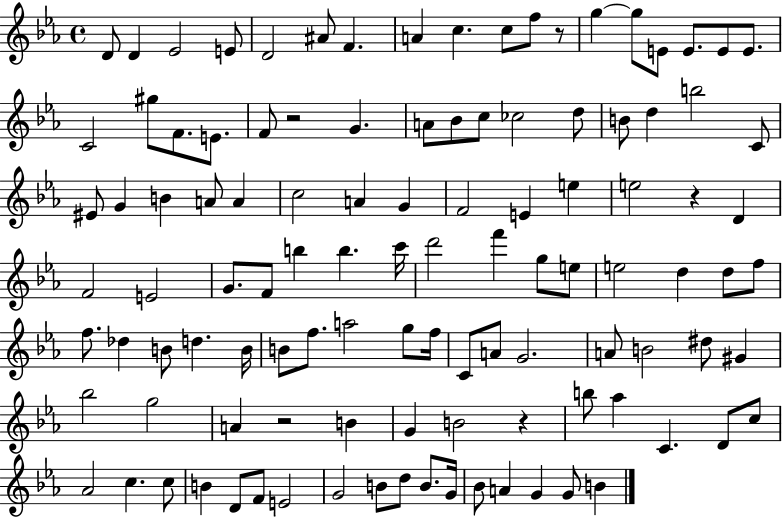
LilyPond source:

{
  \clef treble
  \time 4/4
  \defaultTimeSignature
  \key ees \major
  d'8 d'4 ees'2 e'8 | d'2 ais'8 f'4. | a'4 c''4. c''8 f''8 r8 | g''4~ g''8 e'8 e'8. e'8 e'8. | \break c'2 gis''8 f'8. e'8. | f'8 r2 g'4. | a'8 bes'8 c''8 ces''2 d''8 | b'8 d''4 b''2 c'8 | \break eis'8 g'4 b'4 a'8 a'4 | c''2 a'4 g'4 | f'2 e'4 e''4 | e''2 r4 d'4 | \break f'2 e'2 | g'8. f'8 b''4 b''4. c'''16 | d'''2 f'''4 g''8 e''8 | e''2 d''4 d''8 f''8 | \break f''8. des''4 b'8 d''4. b'16 | b'8 f''8. a''2 g''8 f''16 | c'8 a'8 g'2. | a'8 b'2 dis''8 gis'4 | \break bes''2 g''2 | a'4 r2 b'4 | g'4 b'2 r4 | b''8 aes''4 c'4. d'8 c''8 | \break aes'2 c''4. c''8 | b'4 d'8 f'8 e'2 | g'2 b'8 d''8 b'8. g'16 | bes'8 a'4 g'4 g'8 b'4 | \break \bar "|."
}